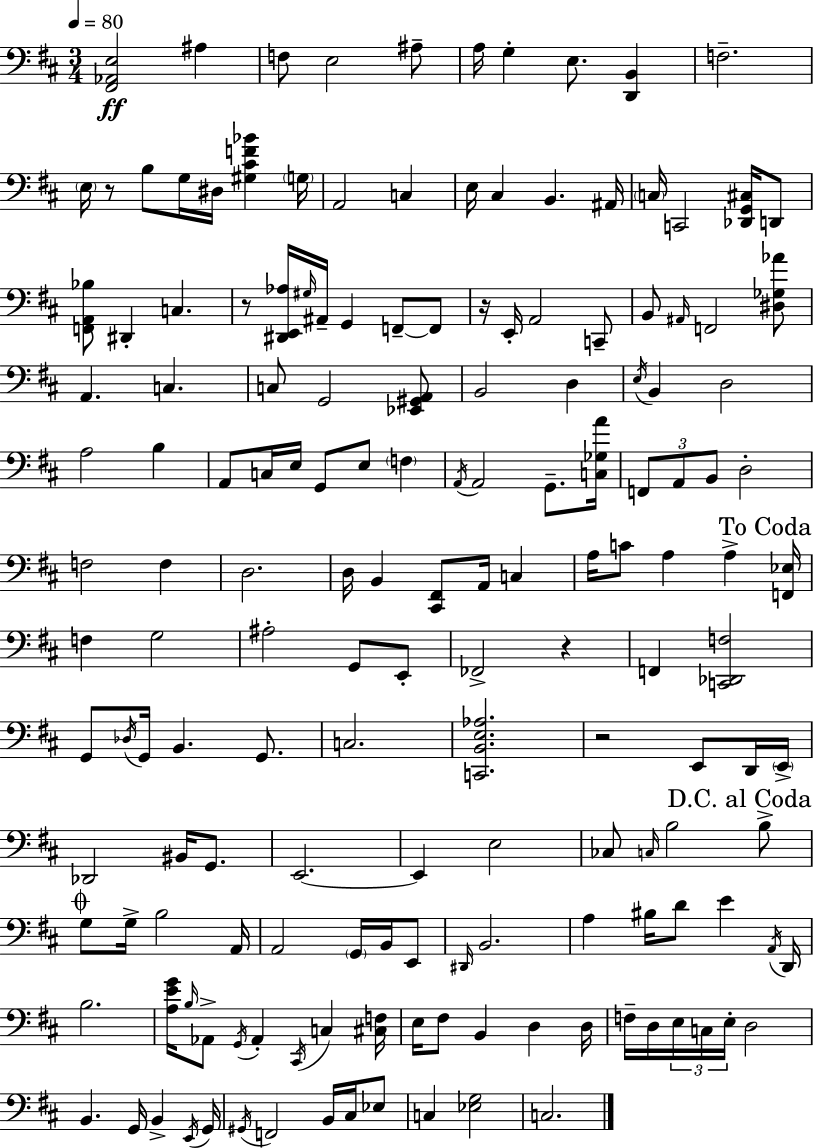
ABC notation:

X:1
T:
M:3/4
L:1/8
Q:1/4=80
K:D clef=bass
!ff![F,,_A,,E,]4 ^A,2 | =F, E,4 !tenuto!^A, | A,/2 .G,2 E,3/2 [D,,B,,]2 | !tenuto!=F,6 |
E,/2 z B, G,/2 ^D,/2 [^G,C=F_B]2 =G,/2 | A,,4 =C,2 | E,/2 C,2 B,,3 ^A,,/2 | =C,/2 =C,,4 [_D,,G,,^C,]/2 =D,, |
[=F,,A,,_B,] .^D,,2 =C,3 | z [^D,,E,,_A,]/2 {^G,/2} !tenuto!^A,,/2 =G,,2 !tenuto!=F,,- =F,, | z/2 .E,,/2 A,,4 !tenuto!=C,, | B,, {^A,,/2} =F,,4 [^D,_G,_A] |
A,,3 =C,3 | =C, G,,4 [_E,,^G,,A,,] | B,,4 D,2 | {/E,/2} B,,2 D,4 |
A,4 B,2 | A,, =C,/2 E,/2 G,, E, =F,2 | {/A,,/2} A,,4 !tenuto!G,,3/2 [=C,_G,A]/2 | (3=F,, A,, B,, .D,4 |
=F,4 =F,2 | D,6 | D,/2 B,,2 [C,,F,,] A,,/2 =C,2 | A,/2 =C A,2 !accent!A,2 [=F,,_E,]/2 "^To Coda"|
=F,2 G,4 | .^A,4 G,, .E,, | !accent!_F,,4 z2 | =F,,2 [=C,,_D,,=F,]4 |
G,, {/_D,/2} G,,/2 B,,3 G,,3/2 | =C,6 | [=C,,B,,E,_A,]6 | z4 E,, D,,/2 !accent!E,,/2 |
_D,,4 ^B,,/2 G,,3/2 | E,,6- | E,,2 E,4 | _C, {=C,/2} B,4 !accent!B, "^D.C. al Coda"|
!coda!G, !accent!G,/2 B,4 A,,/2 | A,,4 G,,/2 B,,/2 E,, | {^D,,/2} B,,6 | A,2 ^B,/2 D E2 {/A,,/2} D,,/2 |
B,6 | [A,EG]/2 {B,/2} !accent!_A,, {/G,,/2} ._A,,2 {/C,,/2} =C,2 [^C,=F,]/2 | E,/2 F, B,,2 D,2 D,/2 | !tenuto!=F,/2 D,/2 (3E,/2 =C,/2 .E,/2 D,4 |
B,,3 G,,/2 !accent!B,,2 {/E,,/2} G,,/2 | {/^G,,/2} =F,,4 B,,/2 C,/2 _E, | =C,2 [_E,G,]4 | =C,6 |]